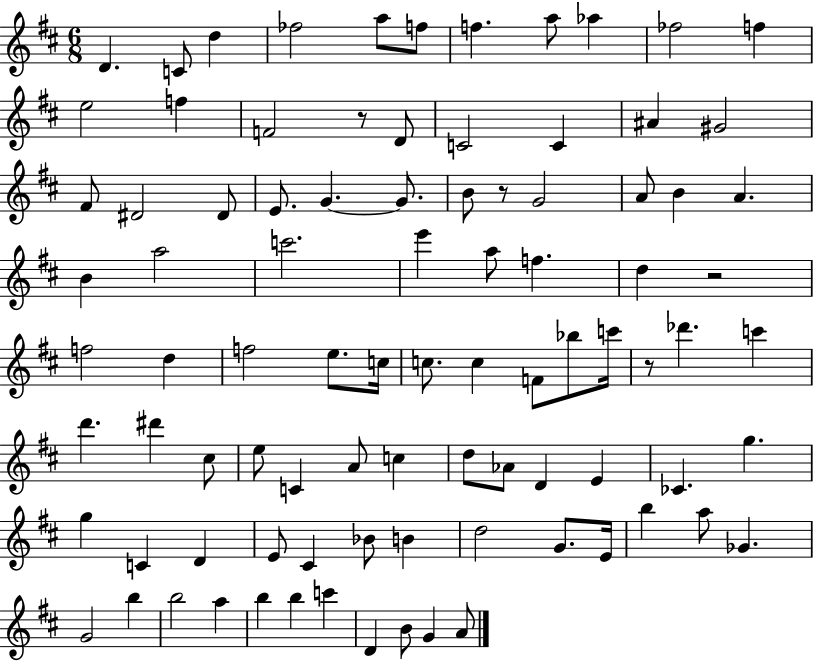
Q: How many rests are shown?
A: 4